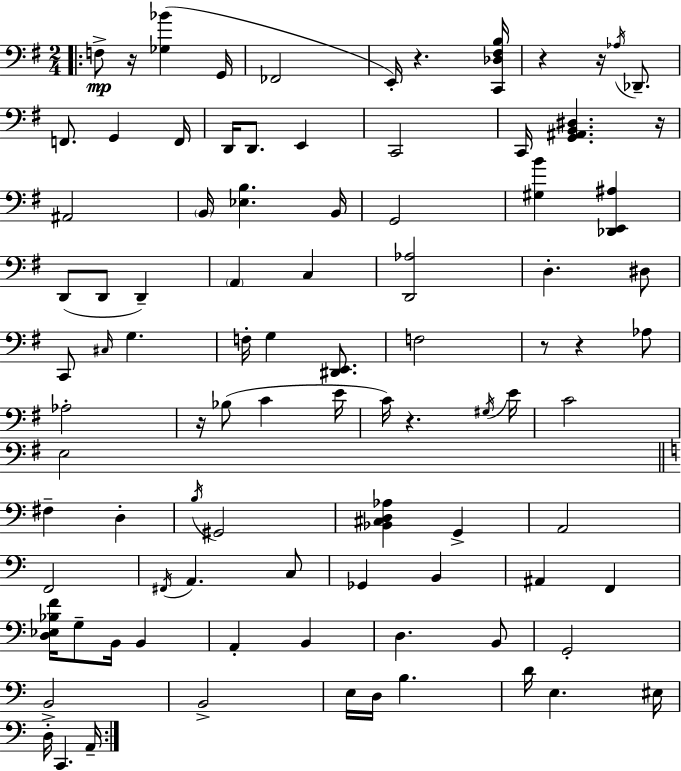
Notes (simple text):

F3/e R/s [Gb3,Bb4]/q G2/s Fb2/h E2/s R/q. [C2,Db3,F#3,B3]/s R/q R/s {Ab3/s} Db2/e. F2/e. G2/q F2/s D2/s D2/e. E2/q C2/h C2/s [G2,A#2,B2,D#3]/q. R/s A#2/h B2/s [Eb3,B3]/q. B2/s G2/h [G#3,B4]/q [Db2,E2,A#3]/q D2/e D2/e D2/q A2/q C3/q [D2,Ab3]/h D3/q. D#3/e C2/e {C#3/s} G3/q. F3/s G3/q [D#2,E2]/e. F3/h R/e R/q Ab3/e Ab3/h R/s Bb3/e C4/q E4/s C4/s R/q. {G#3/s} E4/s C4/h E3/h F#3/q D3/q {B3/s} G#2/h [Bb2,C#3,D3,Ab3]/q G2/q A2/h F2/h {F#2/s} A2/q. C3/e Gb2/q B2/q A#2/q F2/q [D3,Eb3,Bb3,F4]/s G3/e B2/s B2/q A2/q B2/q D3/q. B2/e G2/h B2/h B2/h E3/s D3/s B3/q. D4/s E3/q. E#3/s D3/s C2/q. A2/s